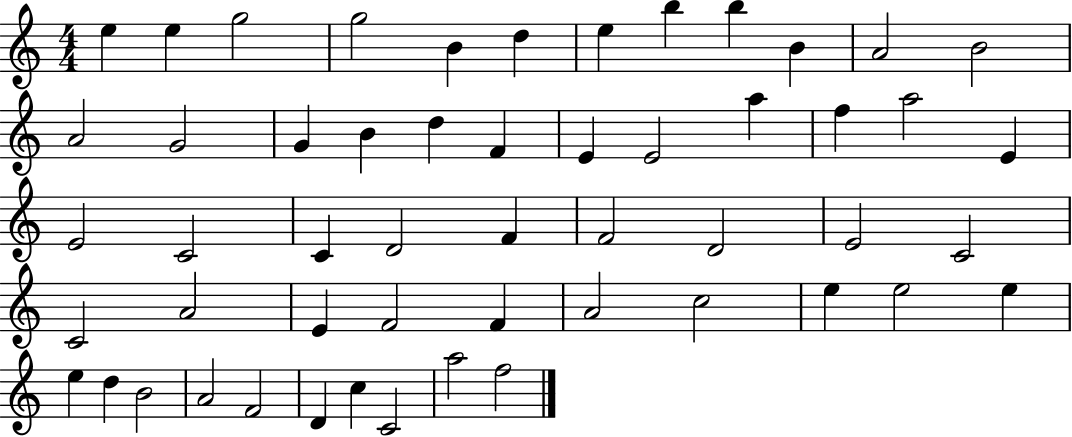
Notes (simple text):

E5/q E5/q G5/h G5/h B4/q D5/q E5/q B5/q B5/q B4/q A4/h B4/h A4/h G4/h G4/q B4/q D5/q F4/q E4/q E4/h A5/q F5/q A5/h E4/q E4/h C4/h C4/q D4/h F4/q F4/h D4/h E4/h C4/h C4/h A4/h E4/q F4/h F4/q A4/h C5/h E5/q E5/h E5/q E5/q D5/q B4/h A4/h F4/h D4/q C5/q C4/h A5/h F5/h